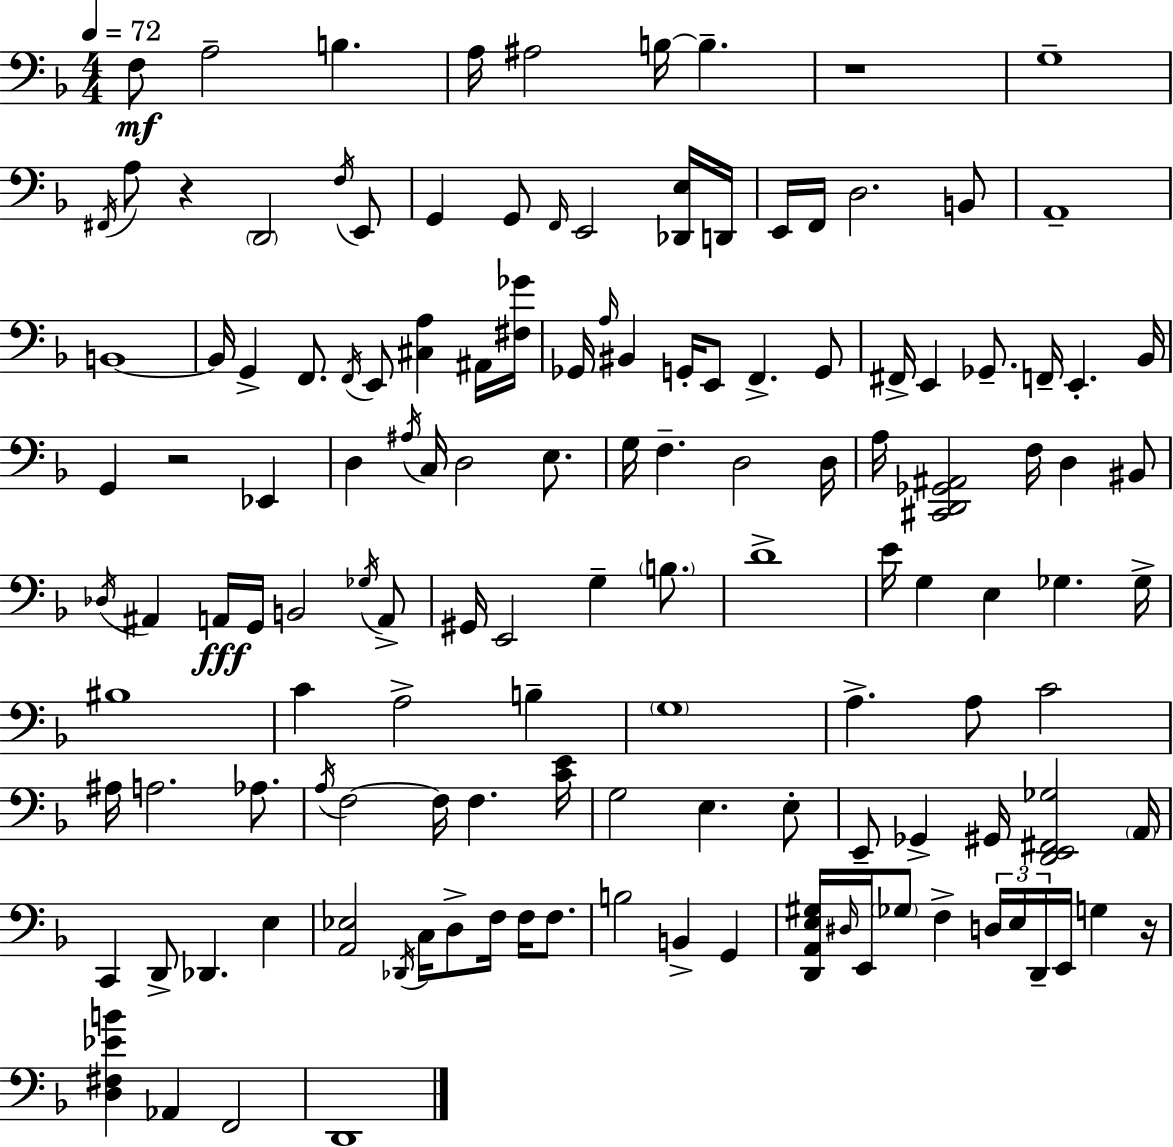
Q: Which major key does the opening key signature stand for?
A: F major